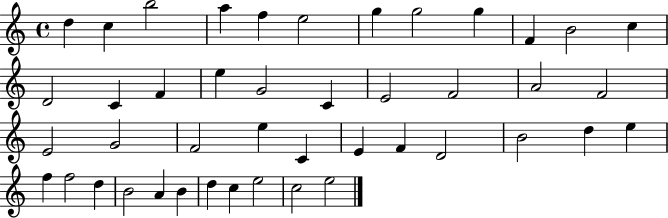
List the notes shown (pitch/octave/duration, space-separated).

D5/q C5/q B5/h A5/q F5/q E5/h G5/q G5/h G5/q F4/q B4/h C5/q D4/h C4/q F4/q E5/q G4/h C4/q E4/h F4/h A4/h F4/h E4/h G4/h F4/h E5/q C4/q E4/q F4/q D4/h B4/h D5/q E5/q F5/q F5/h D5/q B4/h A4/q B4/q D5/q C5/q E5/h C5/h E5/h